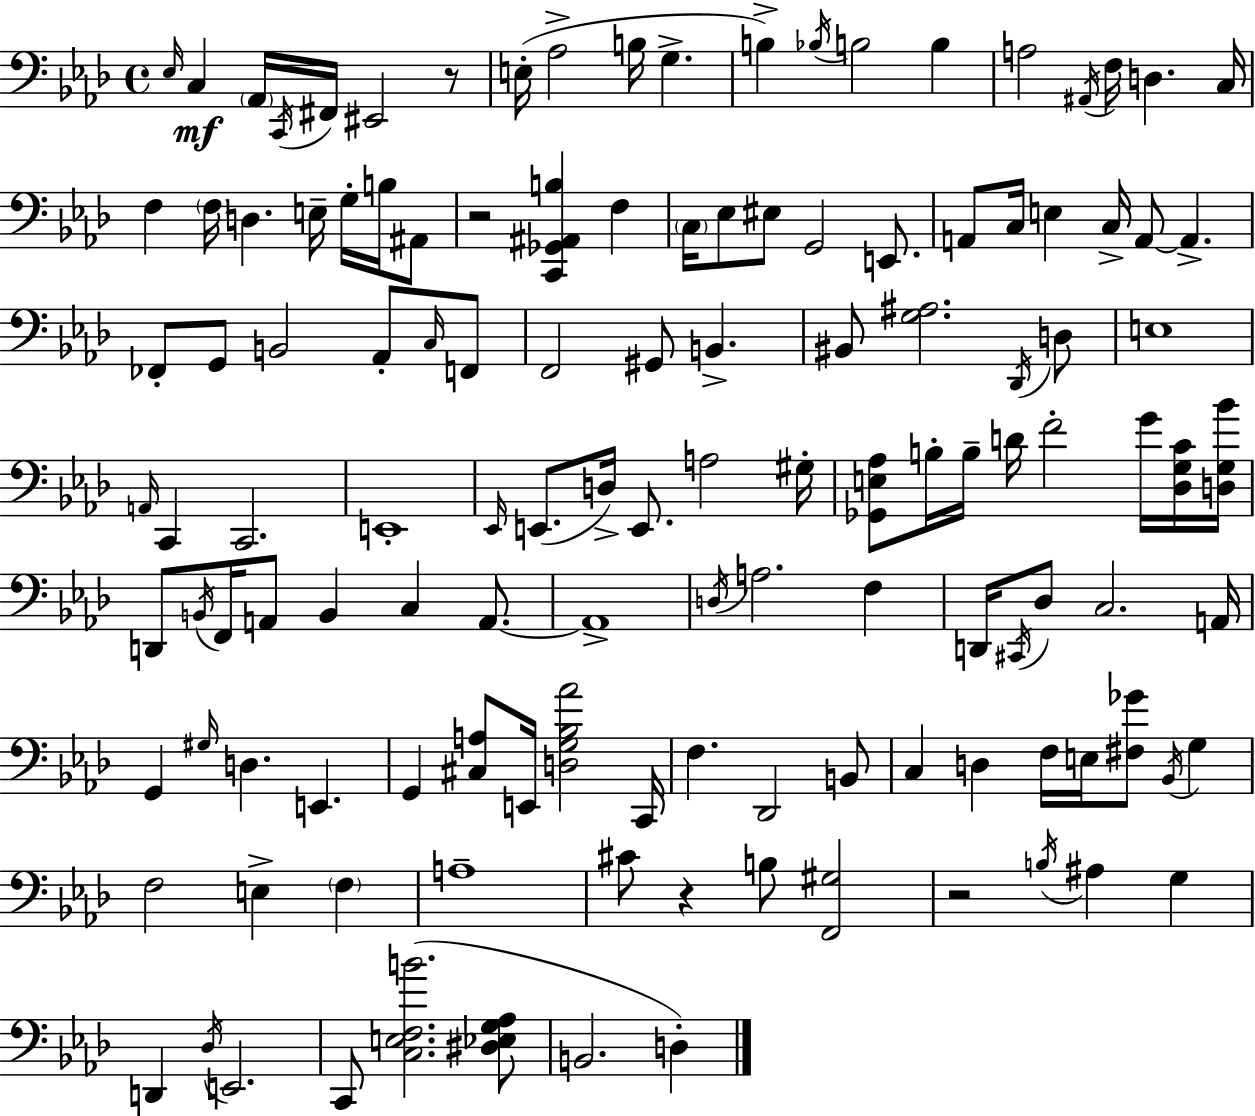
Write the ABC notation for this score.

X:1
T:
M:C
L:1/8
K:Fm clef=bass
{E,/2} !mf!C,2 A,,/2 {/C,,/2} ^F,,/2 ^E,,4 z | (.=E,/2 !accent!A,4 =B,/2 !accent!G,3 | !accent!=B,2) {/_B,/2} =B,4 =B,2 | =A,4 {/^A,,/2} F,/2 =D,3 C,/2 |
F,2 F,/2 =D,3 !tenuto!=E,/2 .G,/2 =B,/2 ^A,, | z4 [C,,_G,,^A,,=B,]2 F,2 | C,/2 E, ^E, G,,4 =E,,3/2 | =A,, C,/2 =E,2 !accent!C,/2 =A,,- !accent!=A,,3 |
._F,, G,, =B,,4 .A,, {C,/2} =F,, | F,,4 ^G,, !accent!=B,,3 | ^B,, [G,^A,]6 {/D,,/2} =D, | =E,8 |
{=A,,/2} C,,2 C,,6 | .=E,,8 | {E,,/2} (=E,,3/2 !accent!=D,/2) =E,,3/2 =A,4 .^G,/2 | [_G,,=E,A,] .=B,/2 !tenuto!=B,/2 =D/2 .F4 =G/2 [_D,=G,C]/2 [=D,=G,_B]/2 |
=D,, {/=B,,/2} F,,/2 =A,, =B,,2 C,2 =A,,3/2- | !accent!=A,,8 | {/=D,/2} =A,6 F,2 | =D,,/2 {/^C,,/2} _D, =C,6 =A,,/2 |
G,,2 {^G,/2} =D,3 =E,,3 | G,,2 [^C,=A,] =E,,/2 [=D,G,B,_A]4 =C,,/2 | F,3 D,,4 =B,, | C,2 =D,2 F,/2 =E,/2 [^F,_G] {/B,,/2} =G,2 |
F,4 !accent!=E,2 F,2 | !tenuto!=A,8 | ^C z2 =B, [F,,^G,]4 | z4 {/=B,/2} ^A,2 G,2 |
=D,,2 {/_D,/2} =E,,6 | C,, ([C,=E,F,=B]6 [^D,_E,G,A,] | =B,,6 .=D,2) |]